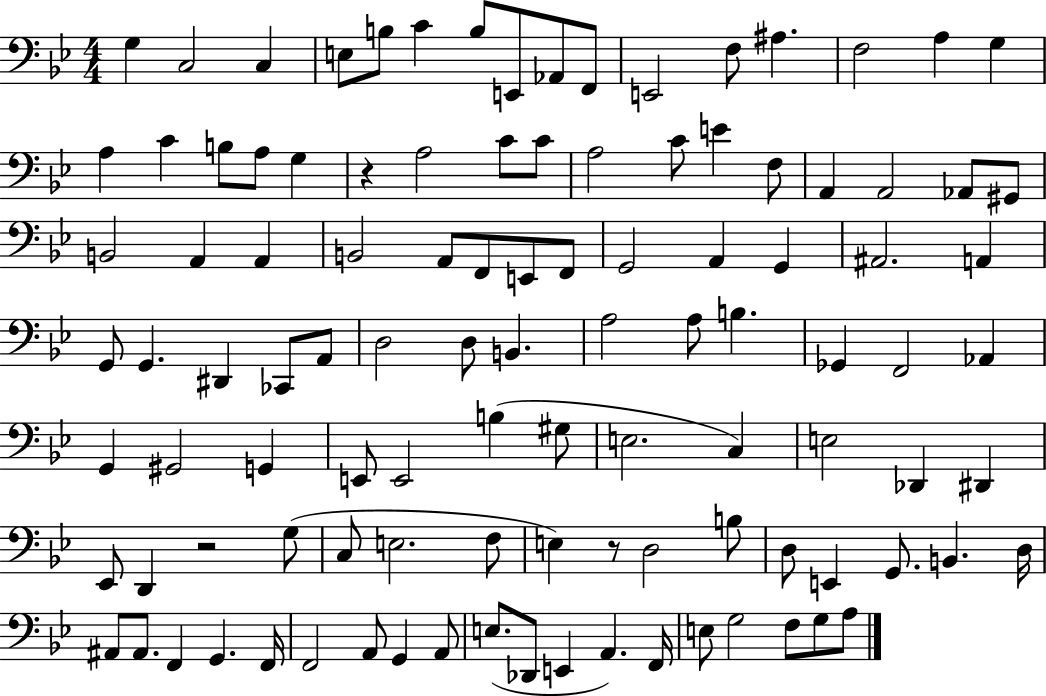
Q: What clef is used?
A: bass